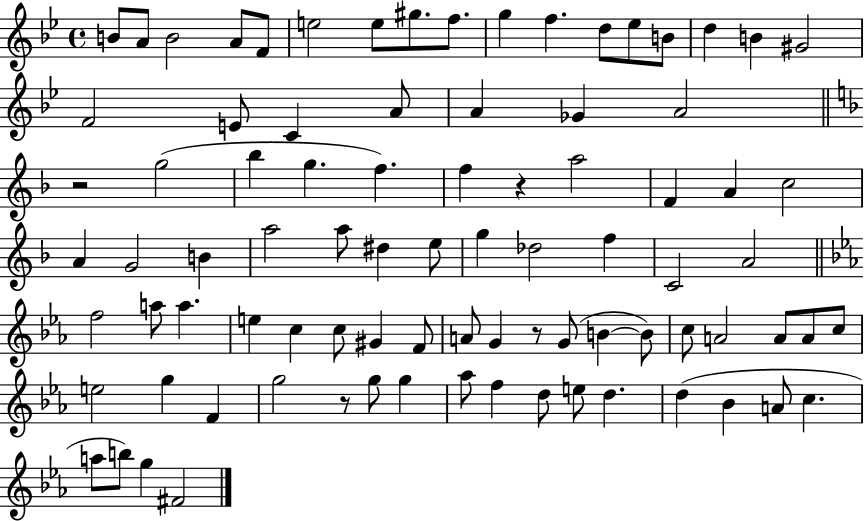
B4/e A4/e B4/h A4/e F4/e E5/h E5/e G#5/e. F5/e. G5/q F5/q. D5/e Eb5/e B4/e D5/q B4/q G#4/h F4/h E4/e C4/q A4/e A4/q Gb4/q A4/h R/h G5/h Bb5/q G5/q. F5/q. F5/q R/q A5/h F4/q A4/q C5/h A4/q G4/h B4/q A5/h A5/e D#5/q E5/e G5/q Db5/h F5/q C4/h A4/h F5/h A5/e A5/q. E5/q C5/q C5/e G#4/q F4/e A4/e G4/q R/e G4/e B4/q B4/e C5/e A4/h A4/e A4/e C5/e E5/h G5/q F4/q G5/h R/e G5/e G5/q Ab5/e F5/q D5/e E5/e D5/q. D5/q Bb4/q A4/e C5/q. A5/e B5/e G5/q F#4/h